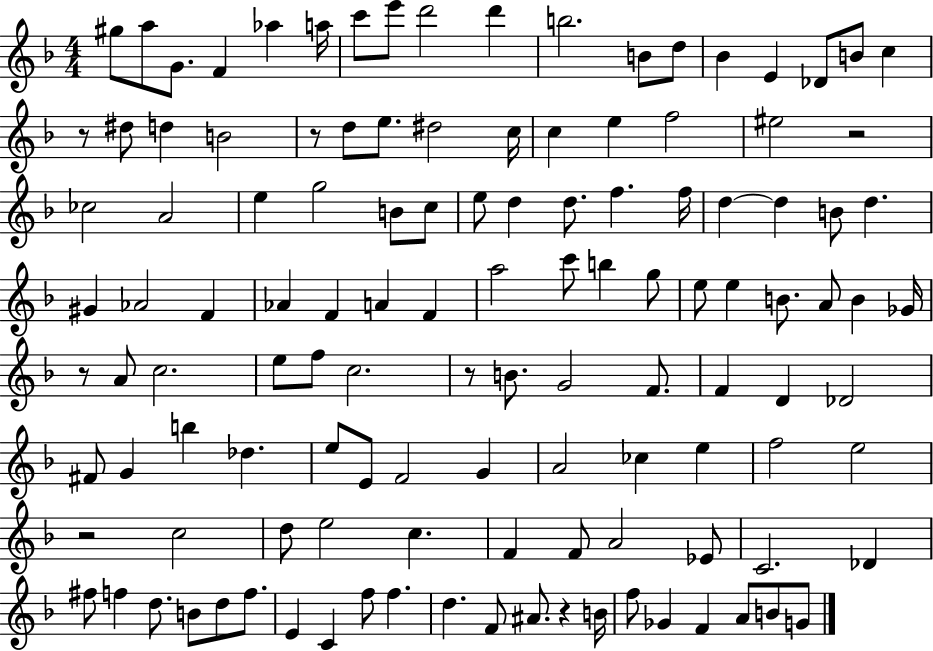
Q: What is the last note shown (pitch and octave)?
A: G4